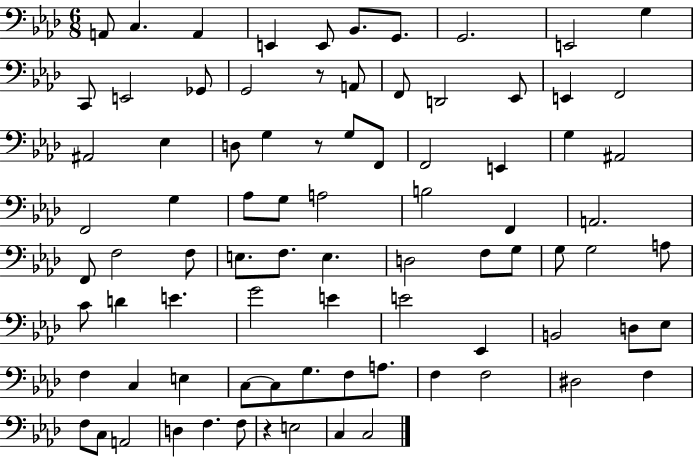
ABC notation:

X:1
T:
M:6/8
L:1/8
K:Ab clef=bass
=A,, C,3 =A,,2 | =E,,2 =E,, B,,3/2 G,,3/2 | G,,6 | =E,,4 G,2 |
C,, =E,,4 _G,, | G,,4 z =A,, | F,, =D,,4 E,, | =E,,2 F,,4 |
^A,,4 E,2 | =D, G,2 z G, F,, | F,,4 =E,,2 | G,2 ^A,,4 |
F,,4 G,2 | A, G, =A,4 | =B,4 F,,2 | =A,,6 |
F,, F,4 F, | =E,3/2 F,3/2 =E,3 | =D,4 F, G, | G, G,4 =A, |
C =D2 =E3 | G4 =E2 | =E4 _E,,2 | =B,,4 =D, E, |
F,2 C,2 =E,2 | C,- C, G,3/2 F, =A,3/2 | F,2 F,4 | ^D,4 F,2 |
F, C, =A,,4 | =D,2 F,3 F, | z2 =E,4 | C,2 C,4 |]